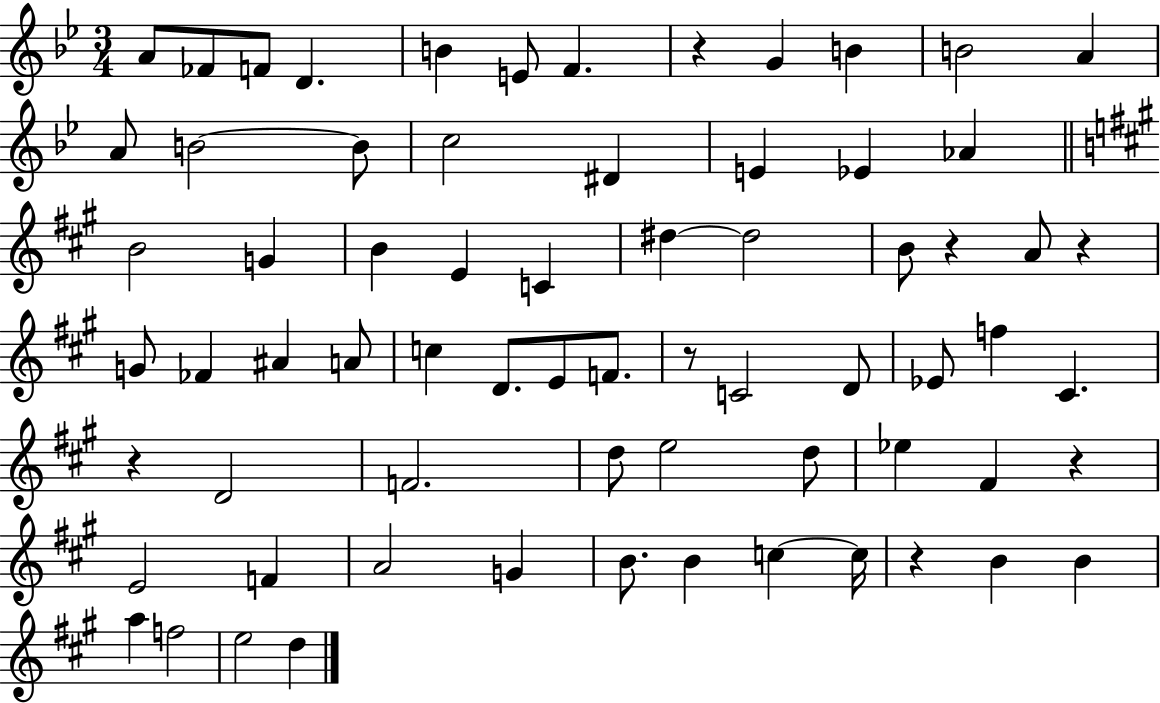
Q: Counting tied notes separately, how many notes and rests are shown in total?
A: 69